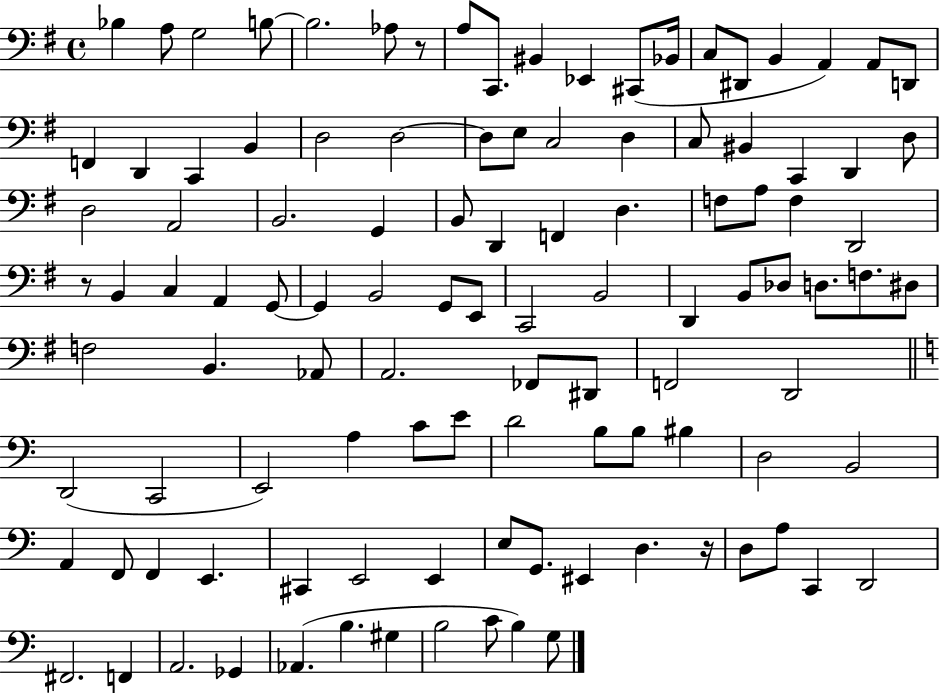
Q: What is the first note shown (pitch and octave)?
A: Bb3